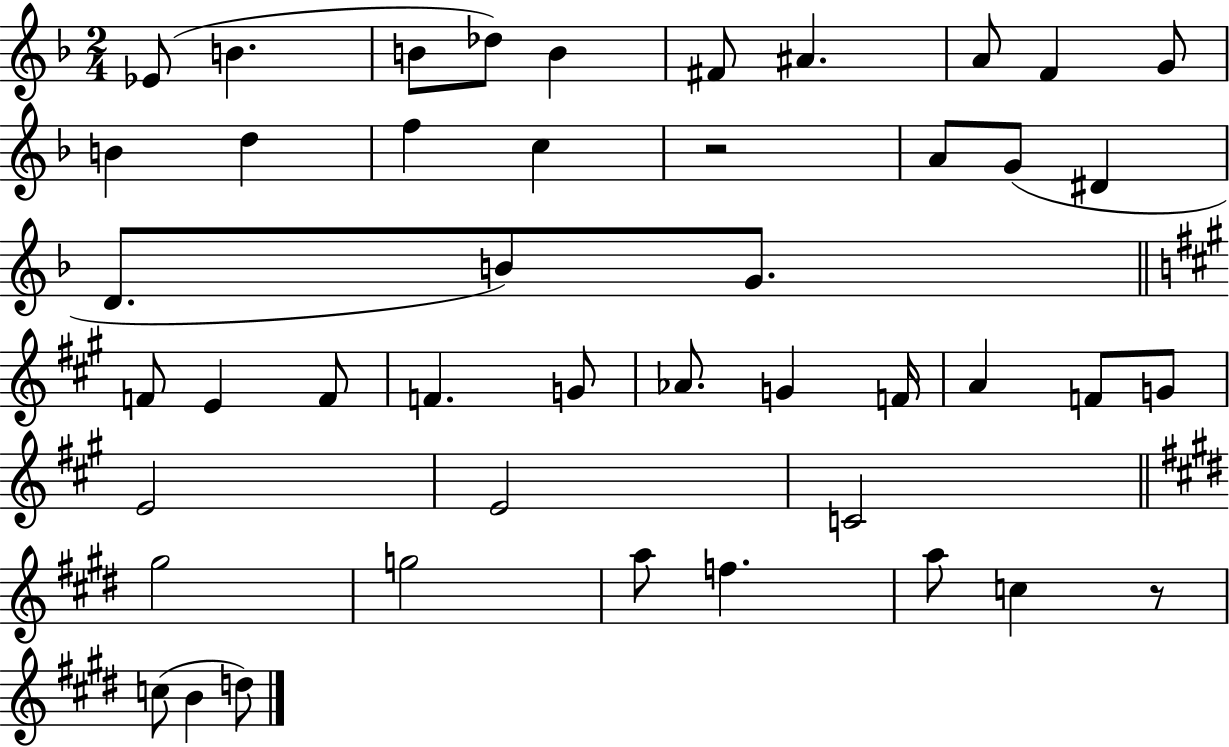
Eb4/e B4/q. B4/e Db5/e B4/q F#4/e A#4/q. A4/e F4/q G4/e B4/q D5/q F5/q C5/q R/h A4/e G4/e D#4/q D4/e. B4/e G4/e. F4/e E4/q F4/e F4/q. G4/e Ab4/e. G4/q F4/s A4/q F4/e G4/e E4/h E4/h C4/h G#5/h G5/h A5/e F5/q. A5/e C5/q R/e C5/e B4/q D5/e